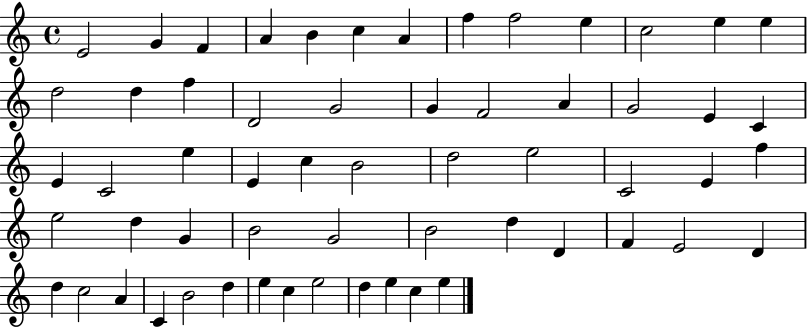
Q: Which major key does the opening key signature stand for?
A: C major